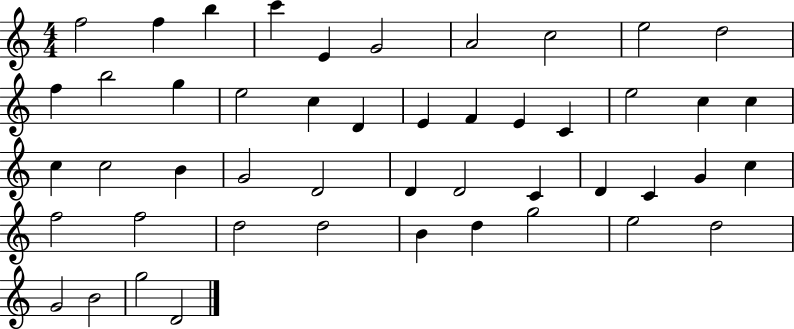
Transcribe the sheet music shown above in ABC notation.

X:1
T:
M:4/4
L:1/8
K:C
f4 f2 b2 | c'2 E2 G4 | A4 c4 | e4 d4 |
f2 b4 g2 | e4 c2 D2 | E2 F2 E2 C2 | e4 c2 c2 |
c2 c4 B2 | G4 D4 | D2 D4 C2 | D2 C2 G2 c2 |
f4 f4 | d4 d4 | B2 d2 g4 | e4 d4 |
G4 B4 | g4 D4 |]